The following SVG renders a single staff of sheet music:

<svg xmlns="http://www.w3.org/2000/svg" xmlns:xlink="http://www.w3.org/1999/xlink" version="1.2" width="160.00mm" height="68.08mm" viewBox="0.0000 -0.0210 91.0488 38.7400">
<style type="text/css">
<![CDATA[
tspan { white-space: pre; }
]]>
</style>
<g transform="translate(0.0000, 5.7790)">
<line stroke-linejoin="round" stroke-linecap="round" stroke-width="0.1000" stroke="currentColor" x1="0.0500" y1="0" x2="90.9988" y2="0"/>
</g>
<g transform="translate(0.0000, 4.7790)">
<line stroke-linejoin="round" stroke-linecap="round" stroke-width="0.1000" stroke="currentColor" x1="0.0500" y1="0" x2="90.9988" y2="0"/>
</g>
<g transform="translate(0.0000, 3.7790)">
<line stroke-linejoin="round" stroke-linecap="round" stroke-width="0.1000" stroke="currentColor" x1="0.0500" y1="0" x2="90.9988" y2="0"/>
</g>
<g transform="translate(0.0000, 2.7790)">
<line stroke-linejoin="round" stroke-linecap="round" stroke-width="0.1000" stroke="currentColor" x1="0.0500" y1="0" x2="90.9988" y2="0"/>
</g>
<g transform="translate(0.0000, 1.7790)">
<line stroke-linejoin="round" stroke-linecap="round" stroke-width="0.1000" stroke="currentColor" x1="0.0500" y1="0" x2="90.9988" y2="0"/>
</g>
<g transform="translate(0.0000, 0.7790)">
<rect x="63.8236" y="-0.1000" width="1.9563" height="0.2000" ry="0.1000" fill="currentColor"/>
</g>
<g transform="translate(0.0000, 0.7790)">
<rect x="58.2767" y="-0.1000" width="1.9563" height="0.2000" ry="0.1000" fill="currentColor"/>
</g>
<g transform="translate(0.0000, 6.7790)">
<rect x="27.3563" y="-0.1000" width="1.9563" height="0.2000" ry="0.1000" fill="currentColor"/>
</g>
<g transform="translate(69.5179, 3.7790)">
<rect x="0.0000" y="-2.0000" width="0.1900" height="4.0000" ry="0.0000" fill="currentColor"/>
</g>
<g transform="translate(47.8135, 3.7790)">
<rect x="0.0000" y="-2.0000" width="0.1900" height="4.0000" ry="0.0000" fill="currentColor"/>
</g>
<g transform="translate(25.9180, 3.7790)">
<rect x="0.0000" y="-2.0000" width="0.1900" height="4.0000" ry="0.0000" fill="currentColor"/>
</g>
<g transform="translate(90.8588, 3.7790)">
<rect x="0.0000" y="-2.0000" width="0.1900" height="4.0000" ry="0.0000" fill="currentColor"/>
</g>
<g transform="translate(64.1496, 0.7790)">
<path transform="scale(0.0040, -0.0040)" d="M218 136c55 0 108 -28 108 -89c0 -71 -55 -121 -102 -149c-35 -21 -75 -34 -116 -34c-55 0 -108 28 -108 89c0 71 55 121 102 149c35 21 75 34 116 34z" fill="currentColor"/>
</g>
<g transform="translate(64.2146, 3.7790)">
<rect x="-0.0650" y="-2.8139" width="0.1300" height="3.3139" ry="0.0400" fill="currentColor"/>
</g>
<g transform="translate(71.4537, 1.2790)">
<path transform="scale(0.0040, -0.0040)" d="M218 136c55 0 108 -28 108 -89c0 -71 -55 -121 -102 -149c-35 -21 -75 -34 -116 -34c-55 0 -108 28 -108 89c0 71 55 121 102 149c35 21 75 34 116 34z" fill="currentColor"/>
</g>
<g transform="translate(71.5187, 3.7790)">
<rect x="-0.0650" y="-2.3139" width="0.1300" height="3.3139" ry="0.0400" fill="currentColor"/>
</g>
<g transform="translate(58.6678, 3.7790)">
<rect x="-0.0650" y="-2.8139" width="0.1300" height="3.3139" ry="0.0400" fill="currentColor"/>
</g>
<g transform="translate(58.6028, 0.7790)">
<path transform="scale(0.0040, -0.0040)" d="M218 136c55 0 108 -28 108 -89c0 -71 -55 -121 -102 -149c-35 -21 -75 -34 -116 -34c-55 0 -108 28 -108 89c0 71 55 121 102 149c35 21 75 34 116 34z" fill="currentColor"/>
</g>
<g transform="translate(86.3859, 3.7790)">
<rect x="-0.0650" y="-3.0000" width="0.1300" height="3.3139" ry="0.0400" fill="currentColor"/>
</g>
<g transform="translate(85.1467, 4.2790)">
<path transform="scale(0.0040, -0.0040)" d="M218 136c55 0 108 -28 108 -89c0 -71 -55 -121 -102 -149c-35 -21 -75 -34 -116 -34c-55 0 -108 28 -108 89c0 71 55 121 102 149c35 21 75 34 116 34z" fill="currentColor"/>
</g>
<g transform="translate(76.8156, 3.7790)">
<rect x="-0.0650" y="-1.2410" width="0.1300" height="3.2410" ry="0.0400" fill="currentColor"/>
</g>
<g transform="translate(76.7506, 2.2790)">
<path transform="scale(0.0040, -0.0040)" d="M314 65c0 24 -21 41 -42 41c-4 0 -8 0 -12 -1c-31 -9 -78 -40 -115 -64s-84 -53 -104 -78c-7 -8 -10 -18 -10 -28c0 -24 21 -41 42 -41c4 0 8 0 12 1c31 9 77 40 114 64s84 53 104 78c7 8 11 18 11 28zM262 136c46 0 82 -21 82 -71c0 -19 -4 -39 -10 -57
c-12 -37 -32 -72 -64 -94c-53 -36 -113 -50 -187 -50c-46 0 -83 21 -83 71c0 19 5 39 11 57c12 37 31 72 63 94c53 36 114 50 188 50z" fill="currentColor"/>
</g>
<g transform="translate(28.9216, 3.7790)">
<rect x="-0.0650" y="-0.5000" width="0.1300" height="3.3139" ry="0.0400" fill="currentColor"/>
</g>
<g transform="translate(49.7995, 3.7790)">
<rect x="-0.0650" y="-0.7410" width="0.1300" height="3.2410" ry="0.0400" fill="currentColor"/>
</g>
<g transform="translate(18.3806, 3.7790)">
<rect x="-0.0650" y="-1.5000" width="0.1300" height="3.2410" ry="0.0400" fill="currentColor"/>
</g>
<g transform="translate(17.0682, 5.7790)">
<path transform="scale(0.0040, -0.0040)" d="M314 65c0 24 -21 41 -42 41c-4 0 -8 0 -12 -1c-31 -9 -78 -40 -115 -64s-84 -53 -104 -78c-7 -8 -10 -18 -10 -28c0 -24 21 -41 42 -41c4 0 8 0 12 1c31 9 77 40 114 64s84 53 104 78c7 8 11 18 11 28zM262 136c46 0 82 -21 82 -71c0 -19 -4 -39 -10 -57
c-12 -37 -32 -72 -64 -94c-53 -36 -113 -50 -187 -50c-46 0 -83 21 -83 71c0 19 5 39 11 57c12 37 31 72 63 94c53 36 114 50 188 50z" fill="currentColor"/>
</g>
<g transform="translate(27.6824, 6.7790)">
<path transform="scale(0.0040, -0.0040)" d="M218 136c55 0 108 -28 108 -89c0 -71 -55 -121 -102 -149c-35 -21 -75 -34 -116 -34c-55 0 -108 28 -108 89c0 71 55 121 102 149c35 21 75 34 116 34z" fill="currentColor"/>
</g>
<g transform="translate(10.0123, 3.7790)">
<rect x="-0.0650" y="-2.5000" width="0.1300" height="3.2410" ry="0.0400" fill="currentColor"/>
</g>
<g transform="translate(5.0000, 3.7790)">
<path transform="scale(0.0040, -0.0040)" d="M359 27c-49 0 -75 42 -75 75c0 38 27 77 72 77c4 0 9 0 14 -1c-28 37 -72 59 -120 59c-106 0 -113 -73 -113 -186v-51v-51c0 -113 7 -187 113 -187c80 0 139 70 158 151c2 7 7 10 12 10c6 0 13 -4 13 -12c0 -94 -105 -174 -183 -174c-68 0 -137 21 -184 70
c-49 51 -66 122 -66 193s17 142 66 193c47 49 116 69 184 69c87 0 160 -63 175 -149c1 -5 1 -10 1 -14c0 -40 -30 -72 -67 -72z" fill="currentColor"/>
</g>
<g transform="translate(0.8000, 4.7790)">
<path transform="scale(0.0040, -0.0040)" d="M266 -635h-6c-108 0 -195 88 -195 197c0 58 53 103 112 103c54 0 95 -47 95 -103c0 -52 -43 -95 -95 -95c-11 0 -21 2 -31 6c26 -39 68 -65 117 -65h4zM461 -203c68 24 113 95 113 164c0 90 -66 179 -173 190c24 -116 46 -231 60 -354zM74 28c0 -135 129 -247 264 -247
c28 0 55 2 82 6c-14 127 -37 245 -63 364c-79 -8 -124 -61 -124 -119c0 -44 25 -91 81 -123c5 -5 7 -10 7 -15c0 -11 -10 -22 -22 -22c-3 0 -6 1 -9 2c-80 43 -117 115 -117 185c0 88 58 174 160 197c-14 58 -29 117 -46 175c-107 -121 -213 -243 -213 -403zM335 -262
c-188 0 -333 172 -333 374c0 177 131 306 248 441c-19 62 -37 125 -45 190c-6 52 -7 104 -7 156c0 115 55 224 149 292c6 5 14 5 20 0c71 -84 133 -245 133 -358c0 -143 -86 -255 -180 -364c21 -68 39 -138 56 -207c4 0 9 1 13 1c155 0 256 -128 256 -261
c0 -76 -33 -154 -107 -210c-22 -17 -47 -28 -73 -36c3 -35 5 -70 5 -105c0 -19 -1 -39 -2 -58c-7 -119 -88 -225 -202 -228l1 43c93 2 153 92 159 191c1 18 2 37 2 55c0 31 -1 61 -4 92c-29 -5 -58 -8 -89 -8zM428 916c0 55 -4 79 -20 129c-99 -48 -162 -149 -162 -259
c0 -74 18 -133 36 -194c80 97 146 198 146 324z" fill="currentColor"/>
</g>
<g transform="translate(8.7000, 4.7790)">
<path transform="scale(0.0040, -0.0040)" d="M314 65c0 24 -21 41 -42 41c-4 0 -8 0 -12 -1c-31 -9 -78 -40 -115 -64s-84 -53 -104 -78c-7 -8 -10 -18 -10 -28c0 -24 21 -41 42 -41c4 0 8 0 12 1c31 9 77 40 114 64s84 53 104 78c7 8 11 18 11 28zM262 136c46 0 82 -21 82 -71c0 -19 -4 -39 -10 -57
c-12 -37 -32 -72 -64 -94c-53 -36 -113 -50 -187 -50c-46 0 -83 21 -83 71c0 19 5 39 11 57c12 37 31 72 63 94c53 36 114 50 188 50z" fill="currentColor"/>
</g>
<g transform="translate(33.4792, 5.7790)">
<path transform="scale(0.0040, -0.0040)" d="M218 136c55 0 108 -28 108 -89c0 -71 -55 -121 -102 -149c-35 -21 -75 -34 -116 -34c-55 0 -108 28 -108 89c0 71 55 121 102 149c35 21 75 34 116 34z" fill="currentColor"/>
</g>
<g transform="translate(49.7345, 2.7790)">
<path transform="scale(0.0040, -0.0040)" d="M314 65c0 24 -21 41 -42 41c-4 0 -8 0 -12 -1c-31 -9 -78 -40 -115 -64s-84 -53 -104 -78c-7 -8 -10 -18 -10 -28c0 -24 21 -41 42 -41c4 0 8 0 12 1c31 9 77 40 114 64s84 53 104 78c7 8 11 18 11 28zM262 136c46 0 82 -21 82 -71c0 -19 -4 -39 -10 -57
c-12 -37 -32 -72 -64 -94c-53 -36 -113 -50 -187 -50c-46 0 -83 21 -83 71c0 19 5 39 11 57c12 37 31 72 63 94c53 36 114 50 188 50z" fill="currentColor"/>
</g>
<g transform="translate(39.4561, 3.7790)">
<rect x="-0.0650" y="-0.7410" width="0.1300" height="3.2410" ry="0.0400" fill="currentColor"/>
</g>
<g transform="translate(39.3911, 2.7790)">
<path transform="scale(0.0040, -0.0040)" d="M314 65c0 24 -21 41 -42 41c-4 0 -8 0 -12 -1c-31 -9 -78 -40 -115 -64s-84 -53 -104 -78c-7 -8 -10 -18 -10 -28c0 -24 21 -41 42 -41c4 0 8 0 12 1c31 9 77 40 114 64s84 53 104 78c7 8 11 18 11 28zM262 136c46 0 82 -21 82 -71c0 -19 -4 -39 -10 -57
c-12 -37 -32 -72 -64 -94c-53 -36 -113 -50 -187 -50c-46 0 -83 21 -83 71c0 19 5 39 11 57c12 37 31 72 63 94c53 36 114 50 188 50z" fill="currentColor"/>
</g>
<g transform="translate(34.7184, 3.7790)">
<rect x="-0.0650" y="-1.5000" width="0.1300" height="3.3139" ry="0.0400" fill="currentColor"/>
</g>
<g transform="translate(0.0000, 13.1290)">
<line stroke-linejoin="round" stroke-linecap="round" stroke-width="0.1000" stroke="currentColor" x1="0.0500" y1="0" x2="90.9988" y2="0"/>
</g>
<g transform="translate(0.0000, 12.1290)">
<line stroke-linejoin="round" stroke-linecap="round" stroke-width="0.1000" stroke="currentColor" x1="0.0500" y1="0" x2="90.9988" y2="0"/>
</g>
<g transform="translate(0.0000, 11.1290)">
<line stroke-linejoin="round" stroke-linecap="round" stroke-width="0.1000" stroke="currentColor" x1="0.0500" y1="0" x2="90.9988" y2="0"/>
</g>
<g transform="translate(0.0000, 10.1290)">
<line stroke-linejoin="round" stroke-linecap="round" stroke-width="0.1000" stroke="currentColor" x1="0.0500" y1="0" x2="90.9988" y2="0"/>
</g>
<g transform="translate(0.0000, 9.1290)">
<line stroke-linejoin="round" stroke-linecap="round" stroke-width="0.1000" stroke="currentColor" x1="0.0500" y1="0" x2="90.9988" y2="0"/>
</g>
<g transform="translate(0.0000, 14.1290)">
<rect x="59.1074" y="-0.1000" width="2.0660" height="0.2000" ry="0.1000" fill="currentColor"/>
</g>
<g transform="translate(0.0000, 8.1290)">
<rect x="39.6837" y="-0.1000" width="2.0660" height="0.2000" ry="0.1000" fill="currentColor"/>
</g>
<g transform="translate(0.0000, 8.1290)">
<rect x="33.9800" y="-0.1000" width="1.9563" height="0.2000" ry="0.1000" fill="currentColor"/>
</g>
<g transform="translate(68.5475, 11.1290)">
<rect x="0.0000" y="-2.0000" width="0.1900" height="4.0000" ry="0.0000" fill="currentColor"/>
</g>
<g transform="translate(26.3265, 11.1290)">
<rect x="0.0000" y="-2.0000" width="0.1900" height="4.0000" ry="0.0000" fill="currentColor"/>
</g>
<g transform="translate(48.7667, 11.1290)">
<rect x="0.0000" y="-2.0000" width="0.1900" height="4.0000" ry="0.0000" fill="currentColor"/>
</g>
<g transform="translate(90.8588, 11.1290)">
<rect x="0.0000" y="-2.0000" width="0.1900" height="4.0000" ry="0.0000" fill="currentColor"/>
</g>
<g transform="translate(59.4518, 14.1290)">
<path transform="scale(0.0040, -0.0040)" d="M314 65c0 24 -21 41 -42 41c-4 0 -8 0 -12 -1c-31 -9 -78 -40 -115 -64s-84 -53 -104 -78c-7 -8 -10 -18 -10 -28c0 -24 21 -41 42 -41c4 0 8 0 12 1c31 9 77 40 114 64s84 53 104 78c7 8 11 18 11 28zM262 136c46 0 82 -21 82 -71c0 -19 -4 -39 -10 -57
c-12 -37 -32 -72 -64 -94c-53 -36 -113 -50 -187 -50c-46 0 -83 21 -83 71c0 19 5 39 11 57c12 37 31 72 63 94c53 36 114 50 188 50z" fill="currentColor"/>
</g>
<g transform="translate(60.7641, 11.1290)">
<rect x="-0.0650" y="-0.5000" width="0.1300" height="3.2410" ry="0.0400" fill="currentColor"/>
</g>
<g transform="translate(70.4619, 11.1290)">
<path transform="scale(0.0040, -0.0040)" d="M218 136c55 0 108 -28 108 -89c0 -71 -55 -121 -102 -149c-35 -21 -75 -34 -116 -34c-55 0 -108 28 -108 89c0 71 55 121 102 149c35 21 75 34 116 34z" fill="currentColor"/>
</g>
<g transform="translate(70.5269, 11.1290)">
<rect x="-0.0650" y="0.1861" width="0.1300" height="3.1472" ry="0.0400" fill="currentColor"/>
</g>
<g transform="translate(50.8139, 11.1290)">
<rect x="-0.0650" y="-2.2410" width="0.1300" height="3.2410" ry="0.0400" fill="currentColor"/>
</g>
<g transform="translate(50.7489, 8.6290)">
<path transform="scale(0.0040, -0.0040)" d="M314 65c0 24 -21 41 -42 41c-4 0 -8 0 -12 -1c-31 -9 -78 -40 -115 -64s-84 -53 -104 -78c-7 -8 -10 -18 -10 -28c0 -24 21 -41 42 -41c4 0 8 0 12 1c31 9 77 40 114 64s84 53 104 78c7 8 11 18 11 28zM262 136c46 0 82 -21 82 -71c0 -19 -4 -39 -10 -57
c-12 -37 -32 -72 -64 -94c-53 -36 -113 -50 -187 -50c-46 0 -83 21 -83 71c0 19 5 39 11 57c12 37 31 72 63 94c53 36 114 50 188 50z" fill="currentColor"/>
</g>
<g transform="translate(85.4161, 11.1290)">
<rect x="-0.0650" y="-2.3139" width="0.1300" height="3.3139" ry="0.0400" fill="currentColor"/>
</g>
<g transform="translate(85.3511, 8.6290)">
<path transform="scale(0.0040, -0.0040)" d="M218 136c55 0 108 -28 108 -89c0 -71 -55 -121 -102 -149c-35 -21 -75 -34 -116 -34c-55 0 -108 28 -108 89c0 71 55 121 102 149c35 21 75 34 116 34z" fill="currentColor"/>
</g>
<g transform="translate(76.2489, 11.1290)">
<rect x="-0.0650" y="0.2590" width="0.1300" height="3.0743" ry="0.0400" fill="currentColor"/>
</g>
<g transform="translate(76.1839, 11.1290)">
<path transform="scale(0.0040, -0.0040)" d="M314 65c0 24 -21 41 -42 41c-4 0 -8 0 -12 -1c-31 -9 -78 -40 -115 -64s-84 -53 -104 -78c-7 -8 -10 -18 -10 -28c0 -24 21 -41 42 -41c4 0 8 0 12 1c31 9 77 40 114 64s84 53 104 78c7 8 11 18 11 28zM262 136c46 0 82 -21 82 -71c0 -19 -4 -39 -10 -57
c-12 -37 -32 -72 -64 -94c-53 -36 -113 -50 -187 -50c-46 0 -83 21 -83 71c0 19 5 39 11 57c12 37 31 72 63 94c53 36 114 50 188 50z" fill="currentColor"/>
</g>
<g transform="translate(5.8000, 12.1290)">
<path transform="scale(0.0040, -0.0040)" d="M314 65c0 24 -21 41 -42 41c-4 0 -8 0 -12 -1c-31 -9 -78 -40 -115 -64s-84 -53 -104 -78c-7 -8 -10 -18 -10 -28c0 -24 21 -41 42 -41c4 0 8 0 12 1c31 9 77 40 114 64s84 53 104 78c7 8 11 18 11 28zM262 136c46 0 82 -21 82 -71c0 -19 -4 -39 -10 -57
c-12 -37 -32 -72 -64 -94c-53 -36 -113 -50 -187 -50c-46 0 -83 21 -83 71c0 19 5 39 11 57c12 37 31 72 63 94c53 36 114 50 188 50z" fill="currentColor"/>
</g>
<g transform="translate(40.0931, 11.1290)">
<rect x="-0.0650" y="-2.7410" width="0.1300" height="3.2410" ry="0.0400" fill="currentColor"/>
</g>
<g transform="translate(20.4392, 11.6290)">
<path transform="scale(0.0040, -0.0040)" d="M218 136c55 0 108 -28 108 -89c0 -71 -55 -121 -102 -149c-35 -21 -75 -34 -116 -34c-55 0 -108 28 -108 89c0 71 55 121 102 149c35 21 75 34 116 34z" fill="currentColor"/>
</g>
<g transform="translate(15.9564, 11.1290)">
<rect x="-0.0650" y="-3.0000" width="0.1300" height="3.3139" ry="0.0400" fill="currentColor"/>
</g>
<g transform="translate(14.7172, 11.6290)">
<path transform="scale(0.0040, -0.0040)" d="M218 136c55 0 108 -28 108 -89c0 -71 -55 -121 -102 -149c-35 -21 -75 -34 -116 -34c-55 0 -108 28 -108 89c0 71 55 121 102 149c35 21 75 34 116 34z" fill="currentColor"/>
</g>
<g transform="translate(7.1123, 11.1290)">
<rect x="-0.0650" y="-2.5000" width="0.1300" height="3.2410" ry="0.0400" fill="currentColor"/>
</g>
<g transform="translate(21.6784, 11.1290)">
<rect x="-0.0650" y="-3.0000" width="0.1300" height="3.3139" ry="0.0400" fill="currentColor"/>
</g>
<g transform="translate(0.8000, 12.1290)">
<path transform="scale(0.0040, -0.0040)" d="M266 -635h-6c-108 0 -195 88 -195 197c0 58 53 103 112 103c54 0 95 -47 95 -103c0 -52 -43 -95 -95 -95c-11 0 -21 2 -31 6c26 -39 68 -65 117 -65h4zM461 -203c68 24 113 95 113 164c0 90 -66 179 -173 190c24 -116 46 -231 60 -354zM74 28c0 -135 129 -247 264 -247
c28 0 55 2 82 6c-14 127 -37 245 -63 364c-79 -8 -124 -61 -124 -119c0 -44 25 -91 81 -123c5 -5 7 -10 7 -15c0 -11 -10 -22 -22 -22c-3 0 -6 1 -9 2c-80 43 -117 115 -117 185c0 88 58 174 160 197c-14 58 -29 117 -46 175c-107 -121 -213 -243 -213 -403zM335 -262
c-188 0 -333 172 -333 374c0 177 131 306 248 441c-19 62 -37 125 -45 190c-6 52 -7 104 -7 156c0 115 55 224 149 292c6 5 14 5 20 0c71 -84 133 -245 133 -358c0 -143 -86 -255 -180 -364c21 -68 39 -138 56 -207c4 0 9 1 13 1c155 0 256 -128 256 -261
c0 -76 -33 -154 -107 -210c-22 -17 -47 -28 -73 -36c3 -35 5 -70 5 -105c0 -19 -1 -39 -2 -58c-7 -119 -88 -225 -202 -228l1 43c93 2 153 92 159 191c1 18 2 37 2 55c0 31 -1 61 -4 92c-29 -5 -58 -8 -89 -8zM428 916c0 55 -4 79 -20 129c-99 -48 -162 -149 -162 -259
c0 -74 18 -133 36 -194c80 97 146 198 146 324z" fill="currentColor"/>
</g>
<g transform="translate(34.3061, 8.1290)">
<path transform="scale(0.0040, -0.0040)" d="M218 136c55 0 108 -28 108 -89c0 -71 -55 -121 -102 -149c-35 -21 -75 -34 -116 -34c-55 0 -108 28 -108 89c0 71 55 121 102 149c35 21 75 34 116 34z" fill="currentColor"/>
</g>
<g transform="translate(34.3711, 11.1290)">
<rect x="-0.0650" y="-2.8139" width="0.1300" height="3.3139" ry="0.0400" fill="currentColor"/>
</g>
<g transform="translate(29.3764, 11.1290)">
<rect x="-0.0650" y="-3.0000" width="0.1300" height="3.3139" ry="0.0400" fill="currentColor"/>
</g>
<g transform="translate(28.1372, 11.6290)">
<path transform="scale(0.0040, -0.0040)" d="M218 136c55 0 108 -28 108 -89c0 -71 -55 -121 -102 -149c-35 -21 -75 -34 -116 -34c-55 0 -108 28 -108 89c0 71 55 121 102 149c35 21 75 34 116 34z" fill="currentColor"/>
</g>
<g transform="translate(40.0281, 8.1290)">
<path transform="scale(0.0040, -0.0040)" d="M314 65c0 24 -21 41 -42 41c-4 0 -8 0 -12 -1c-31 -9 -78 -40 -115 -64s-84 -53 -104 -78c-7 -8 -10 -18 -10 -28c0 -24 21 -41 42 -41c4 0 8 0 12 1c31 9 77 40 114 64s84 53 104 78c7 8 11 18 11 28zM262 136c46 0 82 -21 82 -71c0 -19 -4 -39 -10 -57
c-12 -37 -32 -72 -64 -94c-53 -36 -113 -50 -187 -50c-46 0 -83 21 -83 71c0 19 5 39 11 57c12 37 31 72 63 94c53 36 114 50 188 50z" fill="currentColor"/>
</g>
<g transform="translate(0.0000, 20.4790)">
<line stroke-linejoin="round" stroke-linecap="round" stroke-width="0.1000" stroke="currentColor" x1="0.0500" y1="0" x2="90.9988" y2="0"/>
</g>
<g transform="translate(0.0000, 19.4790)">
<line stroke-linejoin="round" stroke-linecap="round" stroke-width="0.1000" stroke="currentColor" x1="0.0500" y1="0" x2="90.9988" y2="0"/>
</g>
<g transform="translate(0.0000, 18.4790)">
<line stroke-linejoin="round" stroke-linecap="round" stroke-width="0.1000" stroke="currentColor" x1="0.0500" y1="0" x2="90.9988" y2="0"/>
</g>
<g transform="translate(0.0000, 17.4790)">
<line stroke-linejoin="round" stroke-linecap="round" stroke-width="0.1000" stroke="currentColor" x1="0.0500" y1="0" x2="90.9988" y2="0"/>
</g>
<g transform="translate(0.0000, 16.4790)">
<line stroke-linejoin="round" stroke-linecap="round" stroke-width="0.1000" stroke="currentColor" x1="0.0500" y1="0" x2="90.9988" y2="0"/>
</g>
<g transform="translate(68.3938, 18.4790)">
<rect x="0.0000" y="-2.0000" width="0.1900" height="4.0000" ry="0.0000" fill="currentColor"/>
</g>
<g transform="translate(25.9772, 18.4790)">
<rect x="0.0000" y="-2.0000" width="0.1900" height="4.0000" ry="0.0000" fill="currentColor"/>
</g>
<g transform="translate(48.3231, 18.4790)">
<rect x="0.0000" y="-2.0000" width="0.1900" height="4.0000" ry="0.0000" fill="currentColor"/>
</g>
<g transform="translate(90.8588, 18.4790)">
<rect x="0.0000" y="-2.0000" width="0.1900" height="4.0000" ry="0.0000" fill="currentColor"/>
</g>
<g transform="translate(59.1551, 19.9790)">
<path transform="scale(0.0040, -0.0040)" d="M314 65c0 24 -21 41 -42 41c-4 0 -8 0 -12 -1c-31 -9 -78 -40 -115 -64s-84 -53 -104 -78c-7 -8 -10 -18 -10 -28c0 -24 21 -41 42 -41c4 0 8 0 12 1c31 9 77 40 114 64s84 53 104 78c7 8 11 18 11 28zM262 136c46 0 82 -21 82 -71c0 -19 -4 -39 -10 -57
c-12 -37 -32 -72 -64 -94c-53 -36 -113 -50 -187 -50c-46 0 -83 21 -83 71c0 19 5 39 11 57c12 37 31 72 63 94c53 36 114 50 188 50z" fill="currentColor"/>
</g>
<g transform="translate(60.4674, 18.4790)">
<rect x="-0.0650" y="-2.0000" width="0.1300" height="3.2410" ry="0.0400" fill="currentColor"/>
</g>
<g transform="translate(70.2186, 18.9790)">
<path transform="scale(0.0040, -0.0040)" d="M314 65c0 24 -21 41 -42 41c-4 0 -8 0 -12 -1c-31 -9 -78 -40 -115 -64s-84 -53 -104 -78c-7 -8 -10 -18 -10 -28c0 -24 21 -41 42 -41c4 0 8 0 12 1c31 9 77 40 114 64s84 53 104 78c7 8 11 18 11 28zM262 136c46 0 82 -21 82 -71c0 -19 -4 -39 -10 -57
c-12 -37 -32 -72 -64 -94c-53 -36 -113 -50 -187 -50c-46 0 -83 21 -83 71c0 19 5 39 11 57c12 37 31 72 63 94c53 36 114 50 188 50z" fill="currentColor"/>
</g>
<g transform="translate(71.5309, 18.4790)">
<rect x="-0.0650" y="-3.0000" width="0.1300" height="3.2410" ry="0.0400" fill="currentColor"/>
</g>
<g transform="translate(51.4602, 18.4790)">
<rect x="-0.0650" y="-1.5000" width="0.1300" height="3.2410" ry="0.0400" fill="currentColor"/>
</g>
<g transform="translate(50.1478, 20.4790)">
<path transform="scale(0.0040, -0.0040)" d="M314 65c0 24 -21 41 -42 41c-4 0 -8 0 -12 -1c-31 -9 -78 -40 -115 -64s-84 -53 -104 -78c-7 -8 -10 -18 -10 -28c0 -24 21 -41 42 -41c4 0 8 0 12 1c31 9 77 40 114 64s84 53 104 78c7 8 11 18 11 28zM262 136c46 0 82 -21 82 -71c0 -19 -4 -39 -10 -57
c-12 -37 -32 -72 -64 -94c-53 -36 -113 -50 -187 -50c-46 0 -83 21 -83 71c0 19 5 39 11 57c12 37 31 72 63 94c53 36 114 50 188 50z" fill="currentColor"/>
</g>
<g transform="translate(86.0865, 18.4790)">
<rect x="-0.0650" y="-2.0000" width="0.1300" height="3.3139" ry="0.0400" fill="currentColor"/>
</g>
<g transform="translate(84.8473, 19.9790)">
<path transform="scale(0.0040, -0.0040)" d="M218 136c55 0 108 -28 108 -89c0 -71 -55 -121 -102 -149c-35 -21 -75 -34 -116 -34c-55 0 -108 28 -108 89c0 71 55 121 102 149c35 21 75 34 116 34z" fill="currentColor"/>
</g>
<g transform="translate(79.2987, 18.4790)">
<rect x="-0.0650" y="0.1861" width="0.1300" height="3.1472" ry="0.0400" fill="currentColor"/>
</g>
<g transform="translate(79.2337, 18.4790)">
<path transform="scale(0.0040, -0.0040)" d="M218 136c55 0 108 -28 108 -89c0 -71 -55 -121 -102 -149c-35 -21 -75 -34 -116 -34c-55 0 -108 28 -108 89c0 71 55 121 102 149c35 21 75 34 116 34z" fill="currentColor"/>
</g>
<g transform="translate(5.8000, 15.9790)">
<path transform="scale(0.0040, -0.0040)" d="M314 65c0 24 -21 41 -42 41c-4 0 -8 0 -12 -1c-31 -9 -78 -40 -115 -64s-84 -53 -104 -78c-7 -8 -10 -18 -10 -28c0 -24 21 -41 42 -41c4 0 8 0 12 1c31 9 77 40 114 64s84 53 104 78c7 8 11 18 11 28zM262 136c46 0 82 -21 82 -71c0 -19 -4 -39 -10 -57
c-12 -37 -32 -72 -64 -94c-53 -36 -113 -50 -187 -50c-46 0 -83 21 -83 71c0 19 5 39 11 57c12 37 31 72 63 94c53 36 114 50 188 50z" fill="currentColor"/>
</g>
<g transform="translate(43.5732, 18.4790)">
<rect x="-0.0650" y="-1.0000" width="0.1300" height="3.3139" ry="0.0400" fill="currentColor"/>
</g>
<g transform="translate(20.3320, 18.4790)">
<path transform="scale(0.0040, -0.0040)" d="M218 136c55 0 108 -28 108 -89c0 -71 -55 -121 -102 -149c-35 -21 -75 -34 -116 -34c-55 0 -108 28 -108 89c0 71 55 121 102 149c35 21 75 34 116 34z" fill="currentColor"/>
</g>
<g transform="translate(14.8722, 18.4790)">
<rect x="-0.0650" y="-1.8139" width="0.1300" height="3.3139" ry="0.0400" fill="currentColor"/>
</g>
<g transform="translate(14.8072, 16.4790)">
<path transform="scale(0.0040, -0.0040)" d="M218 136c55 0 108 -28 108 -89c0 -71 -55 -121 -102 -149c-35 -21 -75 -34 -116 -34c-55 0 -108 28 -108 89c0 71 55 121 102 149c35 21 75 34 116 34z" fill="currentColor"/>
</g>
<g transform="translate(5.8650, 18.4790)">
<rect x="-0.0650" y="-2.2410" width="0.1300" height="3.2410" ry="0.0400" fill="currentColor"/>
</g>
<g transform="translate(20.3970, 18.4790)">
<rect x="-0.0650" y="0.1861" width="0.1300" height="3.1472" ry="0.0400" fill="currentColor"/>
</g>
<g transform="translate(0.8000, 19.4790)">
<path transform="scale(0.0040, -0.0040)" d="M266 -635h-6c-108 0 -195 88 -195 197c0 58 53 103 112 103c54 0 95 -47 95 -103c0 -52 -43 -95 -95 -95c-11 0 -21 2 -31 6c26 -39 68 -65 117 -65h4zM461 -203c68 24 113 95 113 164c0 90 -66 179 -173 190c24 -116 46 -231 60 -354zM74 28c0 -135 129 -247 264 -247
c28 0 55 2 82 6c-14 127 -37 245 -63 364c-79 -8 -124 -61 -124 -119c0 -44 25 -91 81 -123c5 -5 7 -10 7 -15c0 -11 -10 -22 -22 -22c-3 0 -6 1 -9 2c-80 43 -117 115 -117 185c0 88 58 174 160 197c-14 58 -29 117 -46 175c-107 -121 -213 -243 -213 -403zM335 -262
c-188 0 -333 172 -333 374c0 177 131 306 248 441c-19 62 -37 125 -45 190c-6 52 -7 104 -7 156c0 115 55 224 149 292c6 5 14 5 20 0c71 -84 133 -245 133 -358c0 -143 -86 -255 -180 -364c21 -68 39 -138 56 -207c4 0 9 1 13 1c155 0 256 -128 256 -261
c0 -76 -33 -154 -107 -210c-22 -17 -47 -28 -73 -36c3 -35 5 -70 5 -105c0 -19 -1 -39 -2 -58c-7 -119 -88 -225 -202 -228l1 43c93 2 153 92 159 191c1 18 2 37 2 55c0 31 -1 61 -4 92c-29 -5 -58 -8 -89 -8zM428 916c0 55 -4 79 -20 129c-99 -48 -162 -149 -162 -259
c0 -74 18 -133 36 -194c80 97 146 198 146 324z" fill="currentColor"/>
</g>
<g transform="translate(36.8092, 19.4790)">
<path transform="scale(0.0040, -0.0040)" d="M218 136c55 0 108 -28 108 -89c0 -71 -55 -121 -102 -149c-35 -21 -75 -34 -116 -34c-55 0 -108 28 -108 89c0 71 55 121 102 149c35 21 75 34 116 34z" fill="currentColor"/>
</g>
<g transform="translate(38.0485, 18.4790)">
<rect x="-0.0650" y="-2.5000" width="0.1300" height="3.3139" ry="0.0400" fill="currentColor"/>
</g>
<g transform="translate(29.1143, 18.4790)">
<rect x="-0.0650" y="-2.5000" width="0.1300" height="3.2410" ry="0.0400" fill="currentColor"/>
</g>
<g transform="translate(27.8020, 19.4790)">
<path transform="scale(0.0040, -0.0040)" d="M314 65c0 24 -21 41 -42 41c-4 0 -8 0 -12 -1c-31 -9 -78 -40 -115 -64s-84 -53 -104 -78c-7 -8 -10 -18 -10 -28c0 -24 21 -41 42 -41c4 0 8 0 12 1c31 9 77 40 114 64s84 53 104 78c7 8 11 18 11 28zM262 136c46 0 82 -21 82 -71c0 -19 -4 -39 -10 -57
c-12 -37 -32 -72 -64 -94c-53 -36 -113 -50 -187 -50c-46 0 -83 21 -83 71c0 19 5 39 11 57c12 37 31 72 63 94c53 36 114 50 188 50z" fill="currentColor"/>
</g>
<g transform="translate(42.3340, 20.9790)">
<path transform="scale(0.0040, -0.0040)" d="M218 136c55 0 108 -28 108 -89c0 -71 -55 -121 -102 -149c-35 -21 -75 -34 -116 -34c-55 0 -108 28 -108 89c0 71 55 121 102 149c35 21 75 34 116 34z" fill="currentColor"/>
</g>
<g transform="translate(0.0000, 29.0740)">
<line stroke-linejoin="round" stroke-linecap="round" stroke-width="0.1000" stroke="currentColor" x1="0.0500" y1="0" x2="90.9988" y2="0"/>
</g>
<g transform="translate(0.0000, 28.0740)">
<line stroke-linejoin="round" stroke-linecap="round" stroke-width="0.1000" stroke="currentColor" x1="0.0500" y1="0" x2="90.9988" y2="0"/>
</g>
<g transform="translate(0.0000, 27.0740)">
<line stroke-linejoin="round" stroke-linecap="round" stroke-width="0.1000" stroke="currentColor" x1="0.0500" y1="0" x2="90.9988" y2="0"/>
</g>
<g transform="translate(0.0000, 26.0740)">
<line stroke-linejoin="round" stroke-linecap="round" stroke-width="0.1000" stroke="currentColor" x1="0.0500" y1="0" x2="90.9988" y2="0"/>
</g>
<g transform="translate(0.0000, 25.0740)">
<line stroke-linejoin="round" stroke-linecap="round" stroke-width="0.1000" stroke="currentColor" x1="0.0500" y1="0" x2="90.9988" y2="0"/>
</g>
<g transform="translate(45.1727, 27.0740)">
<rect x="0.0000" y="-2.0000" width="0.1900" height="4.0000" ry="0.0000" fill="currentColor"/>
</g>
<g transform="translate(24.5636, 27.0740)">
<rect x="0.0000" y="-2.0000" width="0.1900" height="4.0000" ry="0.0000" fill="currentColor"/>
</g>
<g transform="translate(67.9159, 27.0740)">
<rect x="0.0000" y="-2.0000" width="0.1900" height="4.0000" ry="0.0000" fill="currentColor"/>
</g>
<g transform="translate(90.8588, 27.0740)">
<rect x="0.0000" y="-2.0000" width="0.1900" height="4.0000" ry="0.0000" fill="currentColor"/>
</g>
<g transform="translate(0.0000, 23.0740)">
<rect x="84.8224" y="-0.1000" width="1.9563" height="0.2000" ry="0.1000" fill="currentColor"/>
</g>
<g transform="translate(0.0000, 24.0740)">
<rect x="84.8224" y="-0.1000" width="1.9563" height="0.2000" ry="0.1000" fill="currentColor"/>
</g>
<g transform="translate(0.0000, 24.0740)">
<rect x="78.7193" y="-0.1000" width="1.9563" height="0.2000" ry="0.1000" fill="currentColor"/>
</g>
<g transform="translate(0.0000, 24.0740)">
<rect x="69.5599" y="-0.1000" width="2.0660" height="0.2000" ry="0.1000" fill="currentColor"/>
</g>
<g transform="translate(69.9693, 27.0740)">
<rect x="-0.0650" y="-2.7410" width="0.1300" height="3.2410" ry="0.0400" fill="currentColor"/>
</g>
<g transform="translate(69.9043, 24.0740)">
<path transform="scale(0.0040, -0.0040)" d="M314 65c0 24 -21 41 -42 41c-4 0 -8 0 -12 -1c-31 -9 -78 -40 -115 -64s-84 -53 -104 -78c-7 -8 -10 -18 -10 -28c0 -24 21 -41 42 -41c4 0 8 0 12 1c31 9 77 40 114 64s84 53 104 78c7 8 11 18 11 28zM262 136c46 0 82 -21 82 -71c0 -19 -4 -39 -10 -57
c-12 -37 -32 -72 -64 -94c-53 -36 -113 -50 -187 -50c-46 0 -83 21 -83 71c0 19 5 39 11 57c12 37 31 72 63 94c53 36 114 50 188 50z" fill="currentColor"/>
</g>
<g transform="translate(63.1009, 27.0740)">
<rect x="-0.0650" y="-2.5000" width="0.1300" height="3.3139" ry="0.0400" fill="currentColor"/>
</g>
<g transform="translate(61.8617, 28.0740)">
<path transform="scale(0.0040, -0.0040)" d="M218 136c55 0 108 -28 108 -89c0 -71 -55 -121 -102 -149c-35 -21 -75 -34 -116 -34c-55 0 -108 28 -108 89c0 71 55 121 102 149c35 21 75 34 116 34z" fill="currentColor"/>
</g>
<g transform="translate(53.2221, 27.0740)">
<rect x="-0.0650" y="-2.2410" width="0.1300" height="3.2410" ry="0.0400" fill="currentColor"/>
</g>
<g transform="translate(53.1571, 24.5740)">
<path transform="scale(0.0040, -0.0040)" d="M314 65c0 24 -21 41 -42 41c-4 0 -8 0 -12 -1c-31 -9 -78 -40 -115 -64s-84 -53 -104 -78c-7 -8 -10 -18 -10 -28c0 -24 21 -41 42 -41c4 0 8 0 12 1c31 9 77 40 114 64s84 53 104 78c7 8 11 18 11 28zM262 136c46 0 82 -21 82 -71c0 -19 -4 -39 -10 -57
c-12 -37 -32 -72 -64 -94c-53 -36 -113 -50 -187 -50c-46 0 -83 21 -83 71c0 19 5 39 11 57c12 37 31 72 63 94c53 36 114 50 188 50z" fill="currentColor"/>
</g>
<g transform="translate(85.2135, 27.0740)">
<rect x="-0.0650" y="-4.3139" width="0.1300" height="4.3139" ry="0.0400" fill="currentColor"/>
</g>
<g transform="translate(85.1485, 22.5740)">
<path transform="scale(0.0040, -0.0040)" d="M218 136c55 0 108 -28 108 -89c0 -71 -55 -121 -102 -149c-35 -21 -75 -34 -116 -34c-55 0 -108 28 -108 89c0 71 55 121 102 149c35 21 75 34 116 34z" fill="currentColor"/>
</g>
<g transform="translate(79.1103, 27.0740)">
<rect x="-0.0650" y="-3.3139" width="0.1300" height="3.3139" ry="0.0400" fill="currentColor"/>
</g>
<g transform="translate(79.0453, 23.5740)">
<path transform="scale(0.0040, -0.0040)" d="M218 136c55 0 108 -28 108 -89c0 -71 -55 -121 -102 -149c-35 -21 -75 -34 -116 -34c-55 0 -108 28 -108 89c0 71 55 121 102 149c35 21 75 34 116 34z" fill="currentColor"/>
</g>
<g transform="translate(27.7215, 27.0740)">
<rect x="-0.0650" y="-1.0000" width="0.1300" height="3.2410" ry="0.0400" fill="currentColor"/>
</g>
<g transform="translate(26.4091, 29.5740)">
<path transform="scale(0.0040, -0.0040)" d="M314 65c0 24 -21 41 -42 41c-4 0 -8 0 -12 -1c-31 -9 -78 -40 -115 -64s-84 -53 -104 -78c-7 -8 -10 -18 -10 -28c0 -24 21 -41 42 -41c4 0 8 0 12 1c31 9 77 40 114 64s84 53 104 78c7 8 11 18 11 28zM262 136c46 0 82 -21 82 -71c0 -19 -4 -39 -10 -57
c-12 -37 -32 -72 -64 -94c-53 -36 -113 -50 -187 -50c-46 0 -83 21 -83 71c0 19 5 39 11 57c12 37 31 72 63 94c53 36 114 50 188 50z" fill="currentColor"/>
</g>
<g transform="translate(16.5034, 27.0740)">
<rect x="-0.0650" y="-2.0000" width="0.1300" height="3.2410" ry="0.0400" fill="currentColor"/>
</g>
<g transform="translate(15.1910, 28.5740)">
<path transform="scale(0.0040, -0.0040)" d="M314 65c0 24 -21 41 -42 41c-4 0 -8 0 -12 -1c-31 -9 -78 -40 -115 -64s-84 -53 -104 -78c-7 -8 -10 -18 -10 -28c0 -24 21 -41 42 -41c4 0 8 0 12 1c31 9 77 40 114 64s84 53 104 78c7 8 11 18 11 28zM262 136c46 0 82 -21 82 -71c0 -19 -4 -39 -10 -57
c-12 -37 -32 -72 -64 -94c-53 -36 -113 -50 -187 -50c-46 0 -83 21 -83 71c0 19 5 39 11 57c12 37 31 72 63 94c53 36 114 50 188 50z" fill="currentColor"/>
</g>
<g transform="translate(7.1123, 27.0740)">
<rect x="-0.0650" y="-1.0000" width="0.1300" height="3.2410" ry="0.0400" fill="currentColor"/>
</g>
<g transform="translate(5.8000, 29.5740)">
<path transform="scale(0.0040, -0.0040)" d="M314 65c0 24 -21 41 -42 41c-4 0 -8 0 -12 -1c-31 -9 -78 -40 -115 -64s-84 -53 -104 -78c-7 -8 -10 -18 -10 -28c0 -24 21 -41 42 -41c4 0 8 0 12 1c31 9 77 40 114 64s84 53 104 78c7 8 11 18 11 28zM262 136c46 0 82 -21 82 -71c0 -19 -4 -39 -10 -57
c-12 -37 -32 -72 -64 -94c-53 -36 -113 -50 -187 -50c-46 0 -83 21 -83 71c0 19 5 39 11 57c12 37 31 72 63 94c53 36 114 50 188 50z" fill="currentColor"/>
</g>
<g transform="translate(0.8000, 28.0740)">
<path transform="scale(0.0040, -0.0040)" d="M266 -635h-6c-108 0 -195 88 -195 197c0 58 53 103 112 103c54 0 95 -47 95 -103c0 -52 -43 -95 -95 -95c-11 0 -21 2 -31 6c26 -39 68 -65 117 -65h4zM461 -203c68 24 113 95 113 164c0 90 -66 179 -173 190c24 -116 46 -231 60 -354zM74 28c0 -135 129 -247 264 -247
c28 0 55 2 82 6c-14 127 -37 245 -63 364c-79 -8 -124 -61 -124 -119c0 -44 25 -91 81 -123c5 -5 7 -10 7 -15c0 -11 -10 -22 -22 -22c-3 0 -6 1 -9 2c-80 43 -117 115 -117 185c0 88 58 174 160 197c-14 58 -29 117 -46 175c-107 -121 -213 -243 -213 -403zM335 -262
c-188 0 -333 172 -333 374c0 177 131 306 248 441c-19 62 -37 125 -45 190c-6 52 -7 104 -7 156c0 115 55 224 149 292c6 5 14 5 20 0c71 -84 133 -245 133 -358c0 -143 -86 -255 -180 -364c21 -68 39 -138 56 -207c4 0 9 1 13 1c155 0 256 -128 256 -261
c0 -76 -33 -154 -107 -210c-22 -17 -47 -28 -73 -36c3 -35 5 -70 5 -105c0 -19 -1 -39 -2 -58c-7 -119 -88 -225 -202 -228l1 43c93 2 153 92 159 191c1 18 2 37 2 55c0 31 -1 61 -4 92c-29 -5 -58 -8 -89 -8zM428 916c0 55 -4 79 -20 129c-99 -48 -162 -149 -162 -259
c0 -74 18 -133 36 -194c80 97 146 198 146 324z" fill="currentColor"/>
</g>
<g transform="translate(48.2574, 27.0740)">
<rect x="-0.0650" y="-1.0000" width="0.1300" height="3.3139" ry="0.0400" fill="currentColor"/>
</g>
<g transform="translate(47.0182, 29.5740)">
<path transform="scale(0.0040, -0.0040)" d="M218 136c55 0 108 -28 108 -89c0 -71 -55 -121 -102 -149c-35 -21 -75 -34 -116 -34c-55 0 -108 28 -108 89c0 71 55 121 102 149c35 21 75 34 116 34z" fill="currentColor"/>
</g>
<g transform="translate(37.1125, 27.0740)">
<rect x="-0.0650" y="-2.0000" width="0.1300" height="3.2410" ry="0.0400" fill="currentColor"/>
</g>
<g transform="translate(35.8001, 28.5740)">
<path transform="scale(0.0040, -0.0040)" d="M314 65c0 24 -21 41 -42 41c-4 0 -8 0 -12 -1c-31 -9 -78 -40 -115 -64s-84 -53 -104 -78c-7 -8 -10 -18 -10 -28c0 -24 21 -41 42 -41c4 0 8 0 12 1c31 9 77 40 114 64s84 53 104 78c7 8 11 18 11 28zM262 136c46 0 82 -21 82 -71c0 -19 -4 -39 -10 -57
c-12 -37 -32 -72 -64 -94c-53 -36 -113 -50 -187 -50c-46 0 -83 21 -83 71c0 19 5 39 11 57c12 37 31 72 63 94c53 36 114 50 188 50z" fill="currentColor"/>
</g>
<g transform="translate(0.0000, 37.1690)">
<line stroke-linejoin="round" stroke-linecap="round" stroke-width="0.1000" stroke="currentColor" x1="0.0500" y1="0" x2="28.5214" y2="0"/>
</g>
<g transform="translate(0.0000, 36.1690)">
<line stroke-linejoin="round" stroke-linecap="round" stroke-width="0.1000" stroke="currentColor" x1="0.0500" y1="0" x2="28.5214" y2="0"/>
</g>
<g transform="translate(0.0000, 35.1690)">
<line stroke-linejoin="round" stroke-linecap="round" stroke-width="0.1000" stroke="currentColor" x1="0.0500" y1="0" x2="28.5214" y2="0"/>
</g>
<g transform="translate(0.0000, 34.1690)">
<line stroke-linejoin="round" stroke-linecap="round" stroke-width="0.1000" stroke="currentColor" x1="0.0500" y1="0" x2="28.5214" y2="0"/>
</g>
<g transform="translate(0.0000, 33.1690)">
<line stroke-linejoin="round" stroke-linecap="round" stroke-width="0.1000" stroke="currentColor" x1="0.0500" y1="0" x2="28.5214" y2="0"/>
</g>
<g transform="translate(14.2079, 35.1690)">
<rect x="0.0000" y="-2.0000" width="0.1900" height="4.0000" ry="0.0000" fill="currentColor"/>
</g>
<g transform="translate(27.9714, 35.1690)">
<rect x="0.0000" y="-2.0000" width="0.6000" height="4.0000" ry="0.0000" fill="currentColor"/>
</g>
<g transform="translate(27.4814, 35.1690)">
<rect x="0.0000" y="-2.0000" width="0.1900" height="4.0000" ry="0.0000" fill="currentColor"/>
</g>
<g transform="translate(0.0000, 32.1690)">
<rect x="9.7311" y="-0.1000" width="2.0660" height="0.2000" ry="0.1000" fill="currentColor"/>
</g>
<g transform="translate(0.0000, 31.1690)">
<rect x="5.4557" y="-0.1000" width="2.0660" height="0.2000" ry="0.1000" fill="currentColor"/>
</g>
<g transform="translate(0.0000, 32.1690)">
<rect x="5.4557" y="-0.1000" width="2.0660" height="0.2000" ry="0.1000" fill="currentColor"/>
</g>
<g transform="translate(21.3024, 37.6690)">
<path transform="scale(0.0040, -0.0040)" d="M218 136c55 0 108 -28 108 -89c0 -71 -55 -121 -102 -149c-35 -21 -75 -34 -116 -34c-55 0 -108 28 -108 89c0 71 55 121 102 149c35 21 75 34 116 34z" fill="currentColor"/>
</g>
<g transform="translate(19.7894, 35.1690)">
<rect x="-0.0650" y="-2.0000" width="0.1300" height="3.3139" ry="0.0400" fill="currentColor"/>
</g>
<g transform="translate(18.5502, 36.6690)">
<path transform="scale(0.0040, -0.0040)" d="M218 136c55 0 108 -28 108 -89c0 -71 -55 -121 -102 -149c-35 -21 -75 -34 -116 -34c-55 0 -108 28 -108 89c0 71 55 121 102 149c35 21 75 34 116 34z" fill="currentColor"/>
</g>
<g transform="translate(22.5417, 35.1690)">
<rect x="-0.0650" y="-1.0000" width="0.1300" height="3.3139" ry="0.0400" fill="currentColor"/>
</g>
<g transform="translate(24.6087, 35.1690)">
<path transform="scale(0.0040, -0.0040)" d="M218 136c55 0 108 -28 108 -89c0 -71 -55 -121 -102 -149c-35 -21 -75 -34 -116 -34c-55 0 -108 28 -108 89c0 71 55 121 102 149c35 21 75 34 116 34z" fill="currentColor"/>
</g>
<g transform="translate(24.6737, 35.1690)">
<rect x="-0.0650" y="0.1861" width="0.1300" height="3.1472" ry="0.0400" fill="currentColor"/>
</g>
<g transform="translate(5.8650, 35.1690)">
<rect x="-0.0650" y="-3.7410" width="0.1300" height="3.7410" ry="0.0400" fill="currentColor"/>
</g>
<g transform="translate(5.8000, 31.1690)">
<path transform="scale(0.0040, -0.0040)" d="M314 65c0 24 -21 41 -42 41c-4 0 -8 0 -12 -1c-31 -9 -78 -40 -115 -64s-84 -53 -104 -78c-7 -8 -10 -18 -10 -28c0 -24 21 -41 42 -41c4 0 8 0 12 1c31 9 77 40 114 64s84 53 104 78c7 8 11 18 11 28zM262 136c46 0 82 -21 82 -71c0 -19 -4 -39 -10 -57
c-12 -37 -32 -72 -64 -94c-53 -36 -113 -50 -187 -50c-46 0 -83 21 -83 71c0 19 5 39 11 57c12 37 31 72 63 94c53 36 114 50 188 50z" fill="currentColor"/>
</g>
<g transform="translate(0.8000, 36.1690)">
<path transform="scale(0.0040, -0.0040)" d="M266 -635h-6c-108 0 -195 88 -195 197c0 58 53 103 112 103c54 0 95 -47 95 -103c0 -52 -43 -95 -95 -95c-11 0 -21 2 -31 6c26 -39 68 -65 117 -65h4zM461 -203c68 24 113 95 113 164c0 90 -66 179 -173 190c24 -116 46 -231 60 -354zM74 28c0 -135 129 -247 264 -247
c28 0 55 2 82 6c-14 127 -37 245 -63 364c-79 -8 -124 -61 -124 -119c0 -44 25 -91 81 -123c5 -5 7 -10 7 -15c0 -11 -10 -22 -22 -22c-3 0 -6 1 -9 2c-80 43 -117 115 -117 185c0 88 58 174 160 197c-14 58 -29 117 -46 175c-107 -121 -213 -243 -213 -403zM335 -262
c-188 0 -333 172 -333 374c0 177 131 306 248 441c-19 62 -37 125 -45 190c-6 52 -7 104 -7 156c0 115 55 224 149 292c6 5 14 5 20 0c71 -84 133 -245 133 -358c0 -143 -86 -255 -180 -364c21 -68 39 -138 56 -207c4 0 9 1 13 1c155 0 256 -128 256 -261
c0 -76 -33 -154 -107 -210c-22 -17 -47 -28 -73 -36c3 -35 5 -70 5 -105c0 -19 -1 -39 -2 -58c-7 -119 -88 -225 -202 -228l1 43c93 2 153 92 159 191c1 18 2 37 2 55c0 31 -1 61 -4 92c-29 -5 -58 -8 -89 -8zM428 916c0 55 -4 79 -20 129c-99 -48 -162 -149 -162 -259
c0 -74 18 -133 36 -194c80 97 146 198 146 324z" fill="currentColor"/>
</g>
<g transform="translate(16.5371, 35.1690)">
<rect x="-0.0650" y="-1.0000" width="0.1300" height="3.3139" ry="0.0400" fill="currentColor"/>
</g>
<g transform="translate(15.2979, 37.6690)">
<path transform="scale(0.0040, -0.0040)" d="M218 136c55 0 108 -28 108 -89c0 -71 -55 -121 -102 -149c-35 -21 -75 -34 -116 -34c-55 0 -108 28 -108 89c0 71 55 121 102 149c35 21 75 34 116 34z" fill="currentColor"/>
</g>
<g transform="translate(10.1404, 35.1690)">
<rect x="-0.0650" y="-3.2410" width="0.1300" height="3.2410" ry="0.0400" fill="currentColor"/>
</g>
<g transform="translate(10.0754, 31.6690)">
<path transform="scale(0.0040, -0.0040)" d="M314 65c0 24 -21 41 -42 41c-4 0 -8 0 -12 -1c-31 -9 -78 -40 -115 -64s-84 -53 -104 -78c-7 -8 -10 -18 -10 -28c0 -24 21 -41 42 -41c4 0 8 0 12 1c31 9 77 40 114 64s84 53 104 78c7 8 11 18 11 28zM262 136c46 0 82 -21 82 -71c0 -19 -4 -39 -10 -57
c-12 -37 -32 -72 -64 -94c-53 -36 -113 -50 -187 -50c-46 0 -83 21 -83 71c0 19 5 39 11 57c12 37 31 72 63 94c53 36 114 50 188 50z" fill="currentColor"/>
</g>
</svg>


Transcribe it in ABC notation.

X:1
T:
M:C
L:1/8
K:C
G4 E4 | C2 E2 d4 | d4 a2 a2 | g2 e4 A2 |
G4 A2 A2 | A2 a2 a4 | g4 C4 | B2 B4 g2 |
g4 f2 B2 | G4 G2 D2 | E4 F4 | A4 B2 F2 |
D4 F4 | D4 F4 | D2 g4 G2 | a4 b2 d'2 |
c'4 b4 | D2 F2 D2 B2 |]